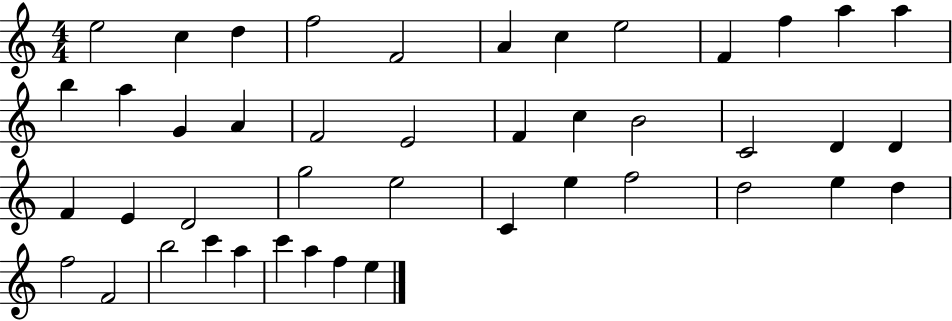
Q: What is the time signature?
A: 4/4